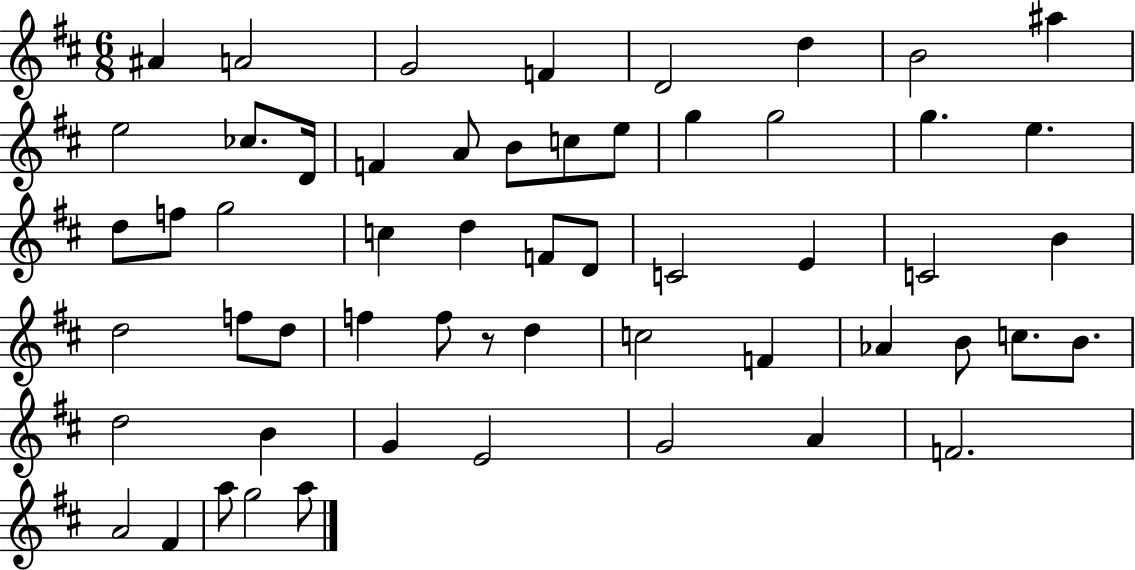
A#4/q A4/h G4/h F4/q D4/h D5/q B4/h A#5/q E5/h Cb5/e. D4/s F4/q A4/e B4/e C5/e E5/e G5/q G5/h G5/q. E5/q. D5/e F5/e G5/h C5/q D5/q F4/e D4/e C4/h E4/q C4/h B4/q D5/h F5/e D5/e F5/q F5/e R/e D5/q C5/h F4/q Ab4/q B4/e C5/e. B4/e. D5/h B4/q G4/q E4/h G4/h A4/q F4/h. A4/h F#4/q A5/e G5/h A5/e